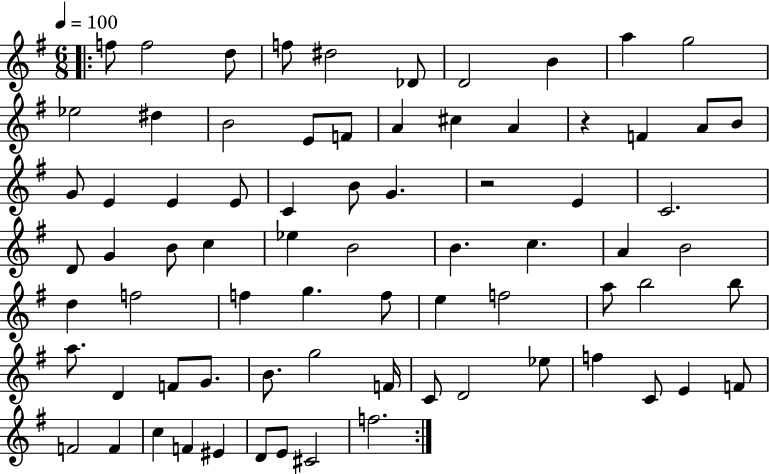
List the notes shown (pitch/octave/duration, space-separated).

F5/e F5/h D5/e F5/e D#5/h Db4/e D4/h B4/q A5/q G5/h Eb5/h D#5/q B4/h E4/e F4/e A4/q C#5/q A4/q R/q F4/q A4/e B4/e G4/e E4/q E4/q E4/e C4/q B4/e G4/q. R/h E4/q C4/h. D4/e G4/q B4/e C5/q Eb5/q B4/h B4/q. C5/q. A4/q B4/h D5/q F5/h F5/q G5/q. F5/e E5/q F5/h A5/e B5/h B5/e A5/e. D4/q F4/e G4/e. B4/e. G5/h F4/s C4/e D4/h Eb5/e F5/q C4/e E4/q F4/e F4/h F4/q C5/q F4/q E#4/q D4/e E4/e C#4/h F5/h.